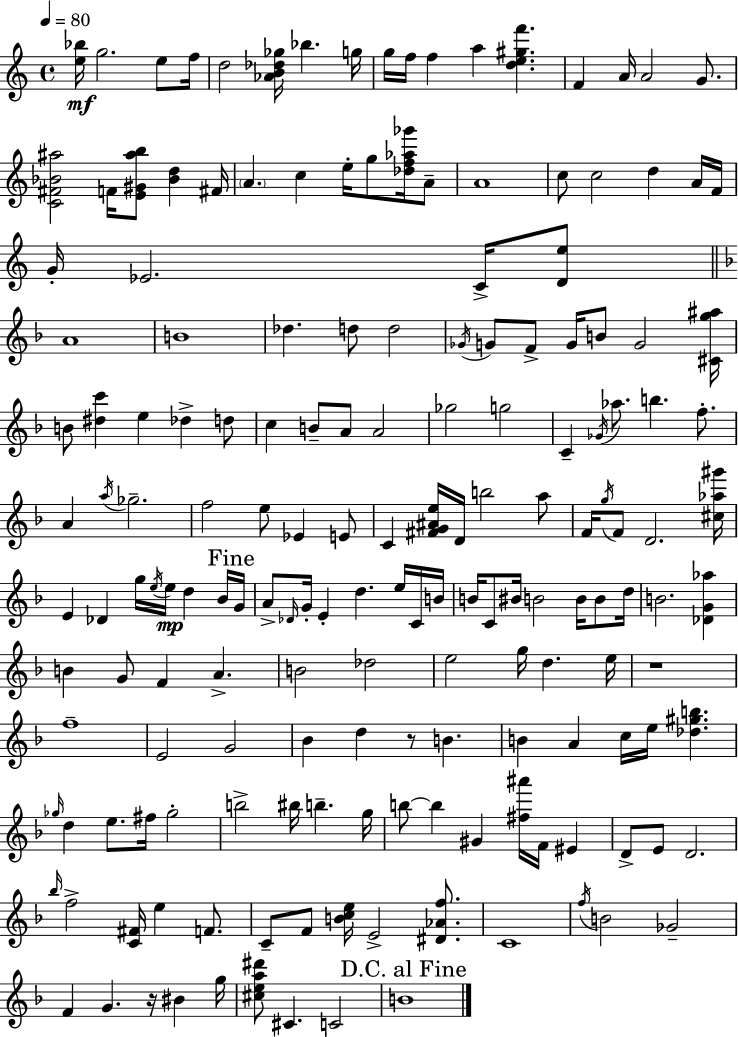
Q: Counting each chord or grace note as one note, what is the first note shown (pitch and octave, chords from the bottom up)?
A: [E5,Bb5]